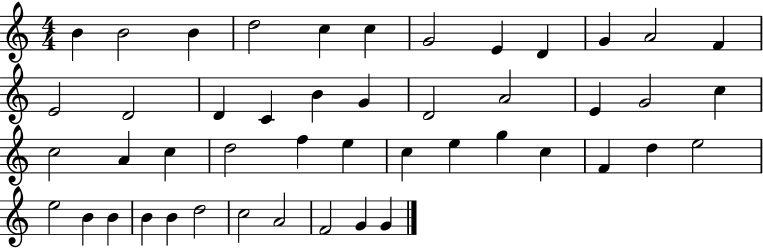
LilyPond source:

{
  \clef treble
  \numericTimeSignature
  \time 4/4
  \key c \major
  b'4 b'2 b'4 | d''2 c''4 c''4 | g'2 e'4 d'4 | g'4 a'2 f'4 | \break e'2 d'2 | d'4 c'4 b'4 g'4 | d'2 a'2 | e'4 g'2 c''4 | \break c''2 a'4 c''4 | d''2 f''4 e''4 | c''4 e''4 g''4 c''4 | f'4 d''4 e''2 | \break e''2 b'4 b'4 | b'4 b'4 d''2 | c''2 a'2 | f'2 g'4 g'4 | \break \bar "|."
}